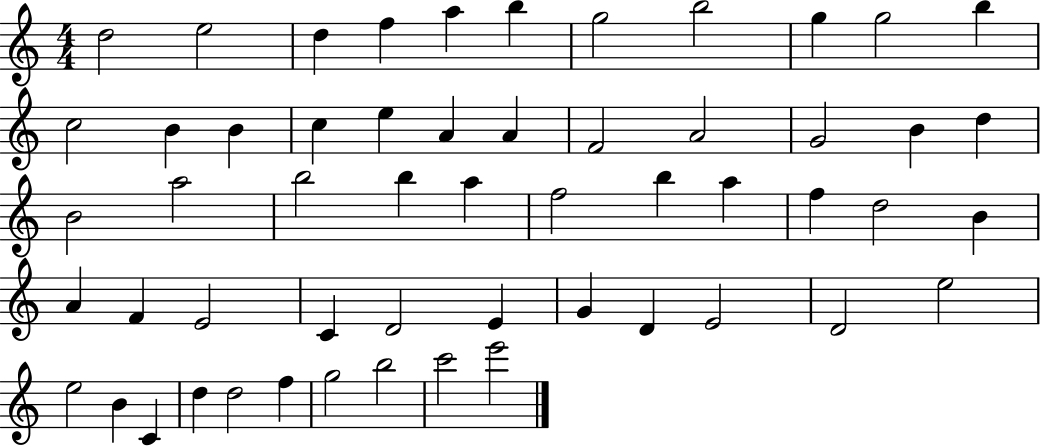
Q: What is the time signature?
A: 4/4